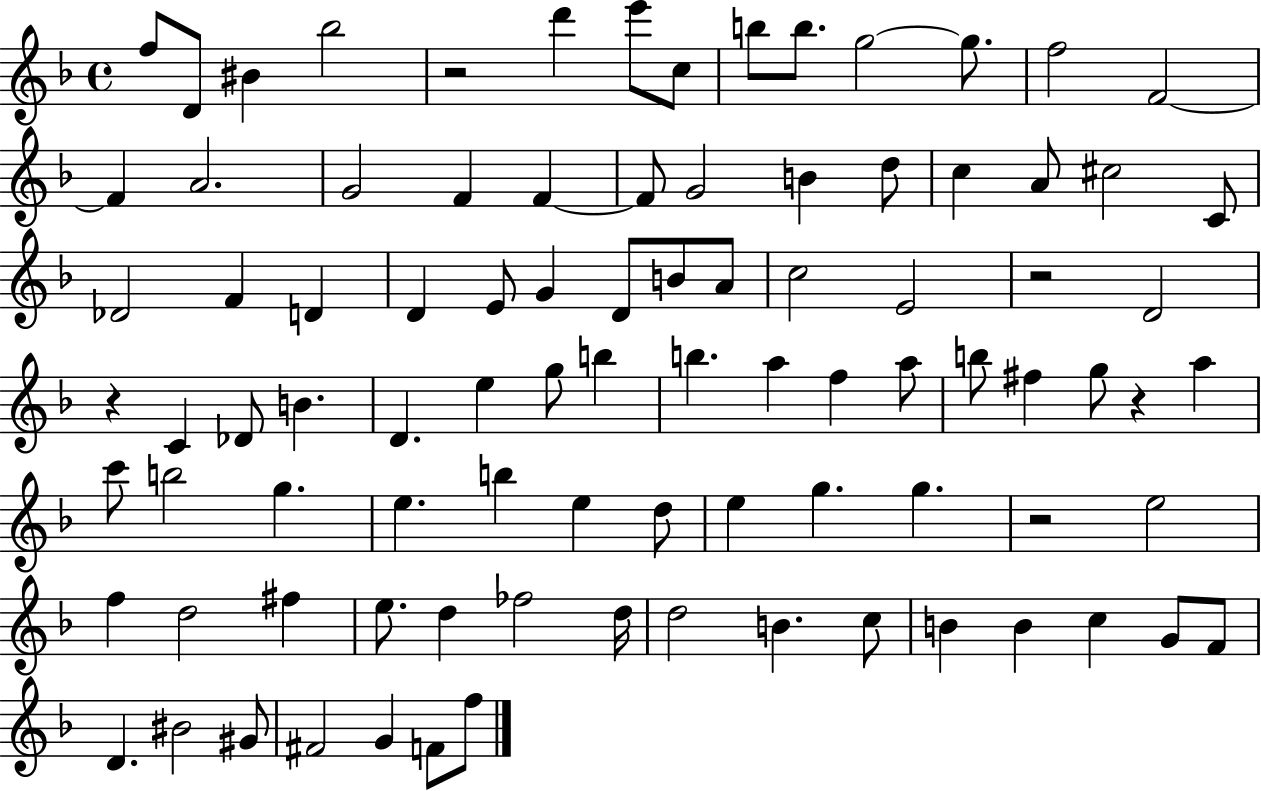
F5/e D4/e B#4/q Bb5/h R/h D6/q E6/e C5/e B5/e B5/e. G5/h G5/e. F5/h F4/h F4/q A4/h. G4/h F4/q F4/q F4/e G4/h B4/q D5/e C5/q A4/e C#5/h C4/e Db4/h F4/q D4/q D4/q E4/e G4/q D4/e B4/e A4/e C5/h E4/h R/h D4/h R/q C4/q Db4/e B4/q. D4/q. E5/q G5/e B5/q B5/q. A5/q F5/q A5/e B5/e F#5/q G5/e R/q A5/q C6/e B5/h G5/q. E5/q. B5/q E5/q D5/e E5/q G5/q. G5/q. R/h E5/h F5/q D5/h F#5/q E5/e. D5/q Fb5/h D5/s D5/h B4/q. C5/e B4/q B4/q C5/q G4/e F4/e D4/q. B#4/h G#4/e F#4/h G4/q F4/e F5/e